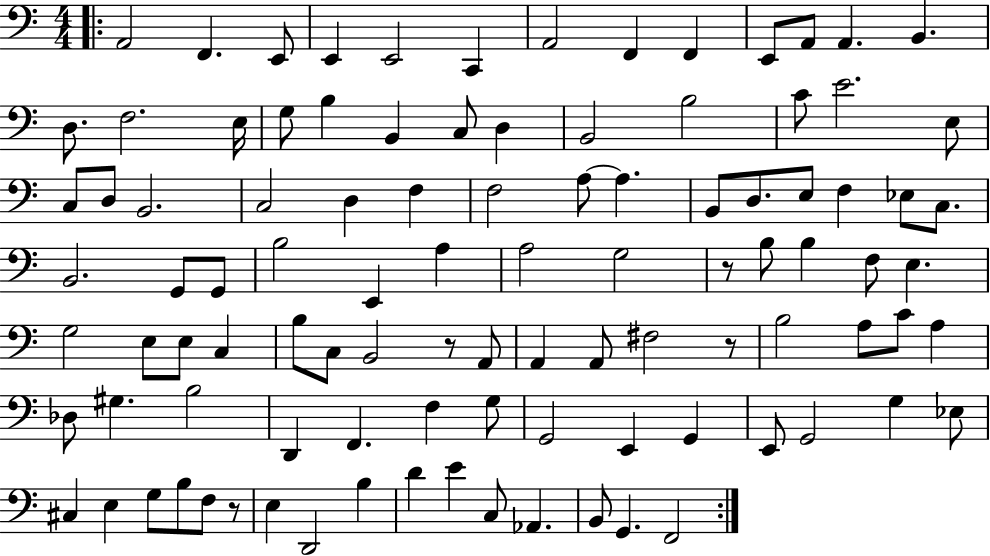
A2/h F2/q. E2/e E2/q E2/h C2/q A2/h F2/q F2/q E2/e A2/e A2/q. B2/q. D3/e. F3/h. E3/s G3/e B3/q B2/q C3/e D3/q B2/h B3/h C4/e E4/h. E3/e C3/e D3/e B2/h. C3/h D3/q F3/q F3/h A3/e A3/q. B2/e D3/e. E3/e F3/q Eb3/e C3/e. B2/h. G2/e G2/e B3/h E2/q A3/q A3/h G3/h R/e B3/e B3/q F3/e E3/q. G3/h E3/e E3/e C3/q B3/e C3/e B2/h R/e A2/e A2/q A2/e F#3/h R/e B3/h A3/e C4/e A3/q Db3/e G#3/q. B3/h D2/q F2/q. F3/q G3/e G2/h E2/q G2/q E2/e G2/h G3/q Eb3/e C#3/q E3/q G3/e B3/e F3/e R/e E3/q D2/h B3/q D4/q E4/q C3/e Ab2/q. B2/e G2/q. F2/h